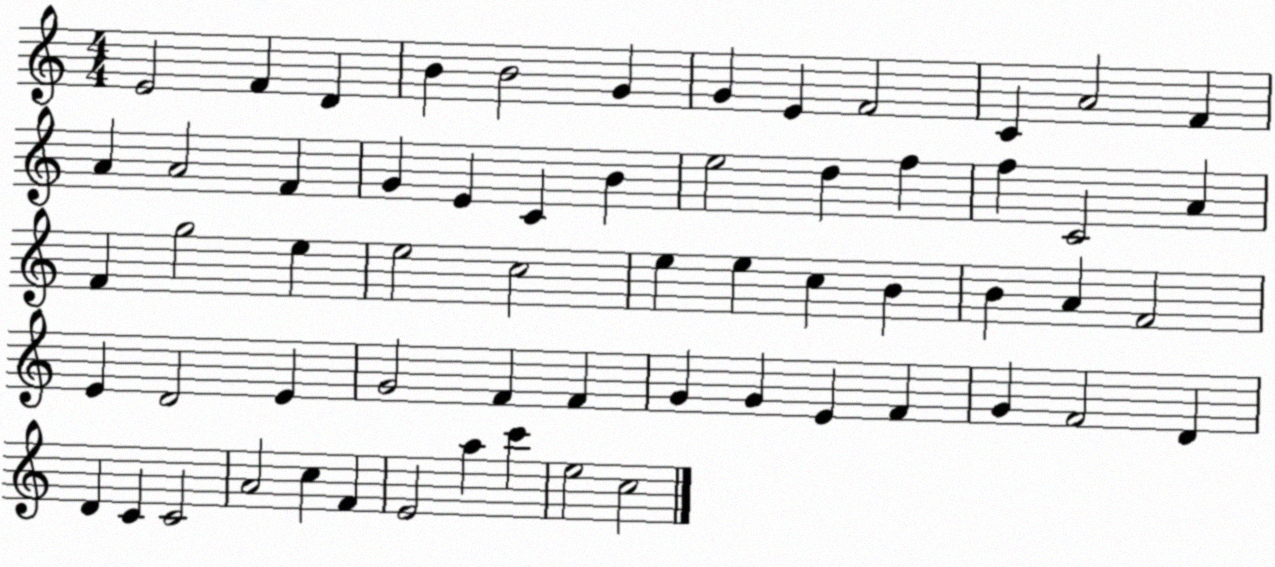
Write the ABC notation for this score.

X:1
T:
M:4/4
L:1/8
K:C
E4 F2 D2 | B2 B4 G2 | G2 E2 F4 | C2 A4 F2 |
A2 A4 F2 | G2 E2 C2 B2 | e4 d2 f2 | f2 C4 A2 |
F2 g4 e2 | e4 c4 | e2 e2 c2 B2 | B2 A2 F4 |
E2 D4 E2 | G4 F2 F2 | G2 G2 E2 F2 | G2 F4 D2 |
D2 C2 C4 | A4 c2 F2 | E4 a2 c'2 | e4 c4 |]